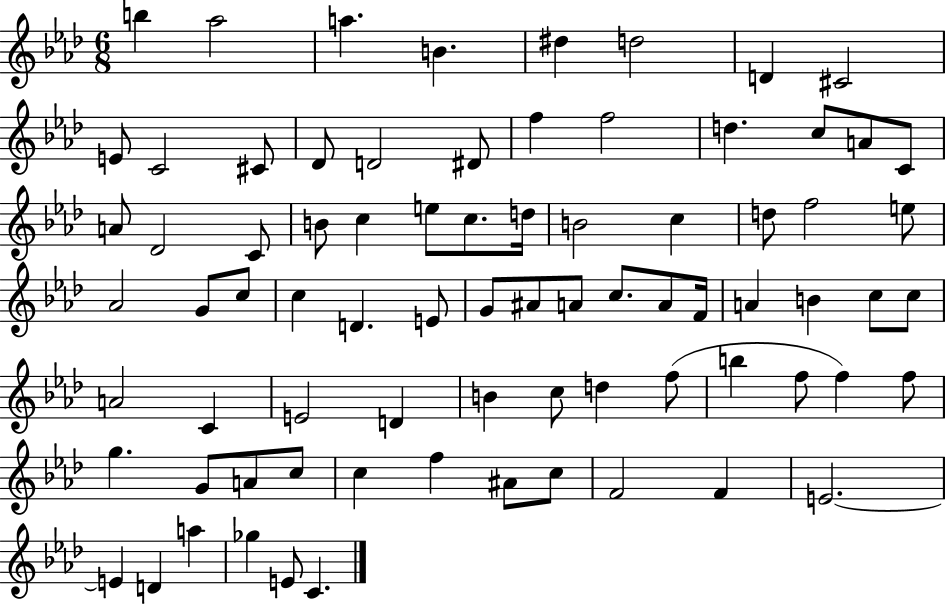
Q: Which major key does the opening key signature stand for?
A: Ab major